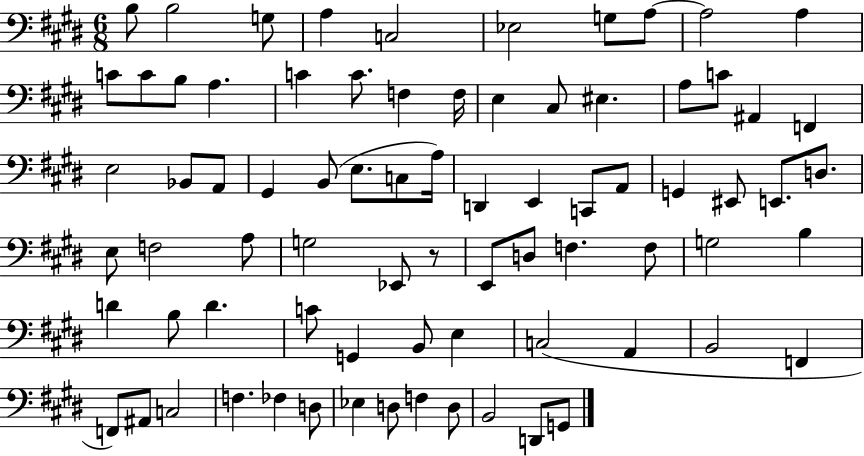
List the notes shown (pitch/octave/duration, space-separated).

B3/e B3/h G3/e A3/q C3/h Eb3/h G3/e A3/e A3/h A3/q C4/e C4/e B3/e A3/q. C4/q C4/e. F3/q F3/s E3/q C#3/e E#3/q. A3/e C4/e A#2/q F2/q E3/h Bb2/e A2/e G#2/q B2/e E3/e. C3/e A3/s D2/q E2/q C2/e A2/e G2/q E#2/e E2/e. D3/e. E3/e F3/h A3/e G3/h Eb2/e R/e E2/e D3/e F3/q. F3/e G3/h B3/q D4/q B3/e D4/q. C4/e G2/q B2/e E3/q C3/h A2/q B2/h F2/q F2/e A#2/e C3/h F3/q. Fb3/q D3/e Eb3/q D3/e F3/q D3/e B2/h D2/e G2/e